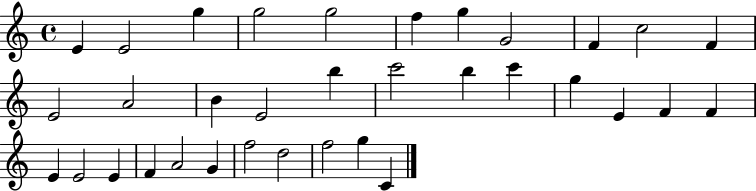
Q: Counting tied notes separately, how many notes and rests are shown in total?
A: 34